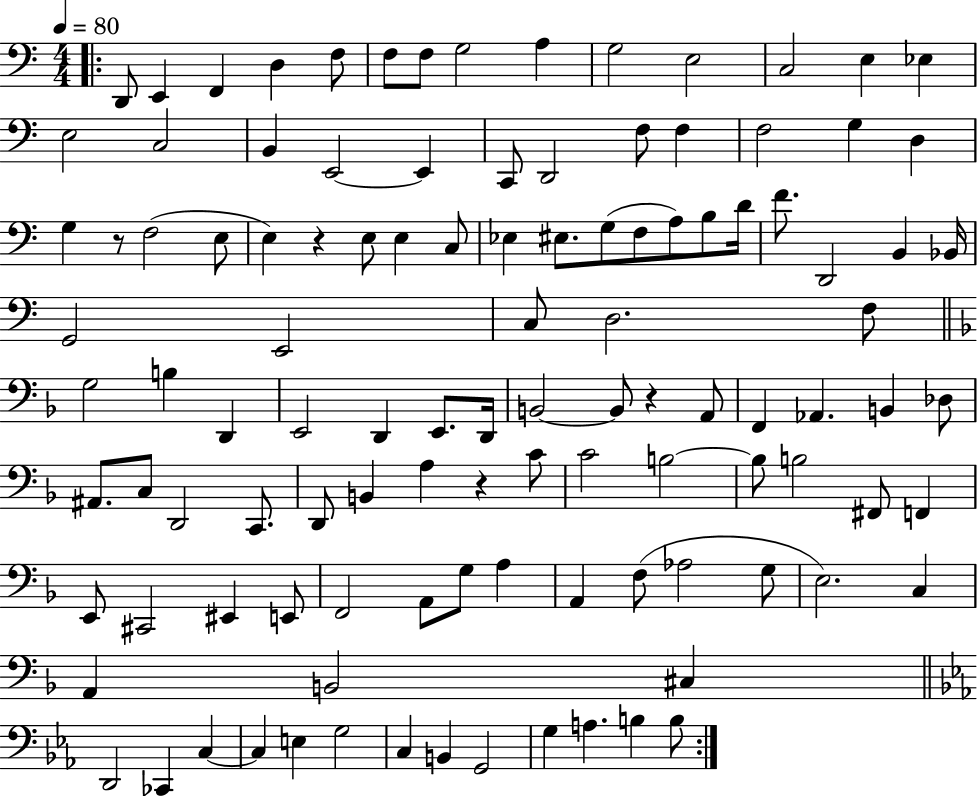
{
  \clef bass
  \numericTimeSignature
  \time 4/4
  \key c \major
  \tempo 4 = 80
  \repeat volta 2 { \bar ".|:" d,8 e,4 f,4 d4 f8 | f8 f8 g2 a4 | g2 e2 | c2 e4 ees4 | \break e2 c2 | b,4 e,2~ e,4 | c,8 d,2 f8 f4 | f2 g4 d4 | \break g4 r8 f2( e8 | e4) r4 e8 e4 c8 | ees4 eis8. g8( f8 a8) b8 d'16 | f'8. d,2 b,4 bes,16 | \break g,2 e,2 | c8 d2. f8 | \bar "||" \break \key f \major g2 b4 d,4 | e,2 d,4 e,8. d,16 | b,2~ b,8 r4 a,8 | f,4 aes,4. b,4 des8 | \break ais,8. c8 d,2 c,8. | d,8 b,4 a4 r4 c'8 | c'2 b2~ | b8 b2 fis,8 f,4 | \break e,8 cis,2 eis,4 e,8 | f,2 a,8 g8 a4 | a,4 f8( aes2 g8 | e2.) c4 | \break a,4 b,2 cis4 | \bar "||" \break \key ees \major d,2 ces,4 c4~ | c4 e4 g2 | c4 b,4 g,2 | g4 a4. b4 b8 | \break }
}